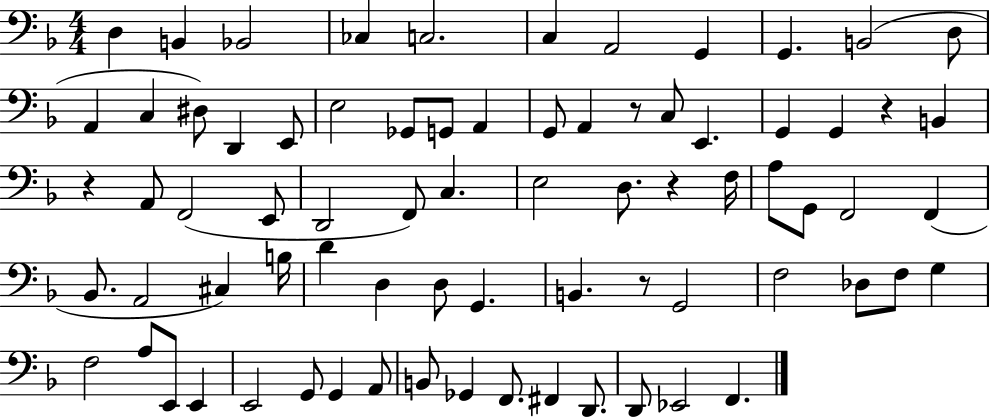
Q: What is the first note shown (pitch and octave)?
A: D3